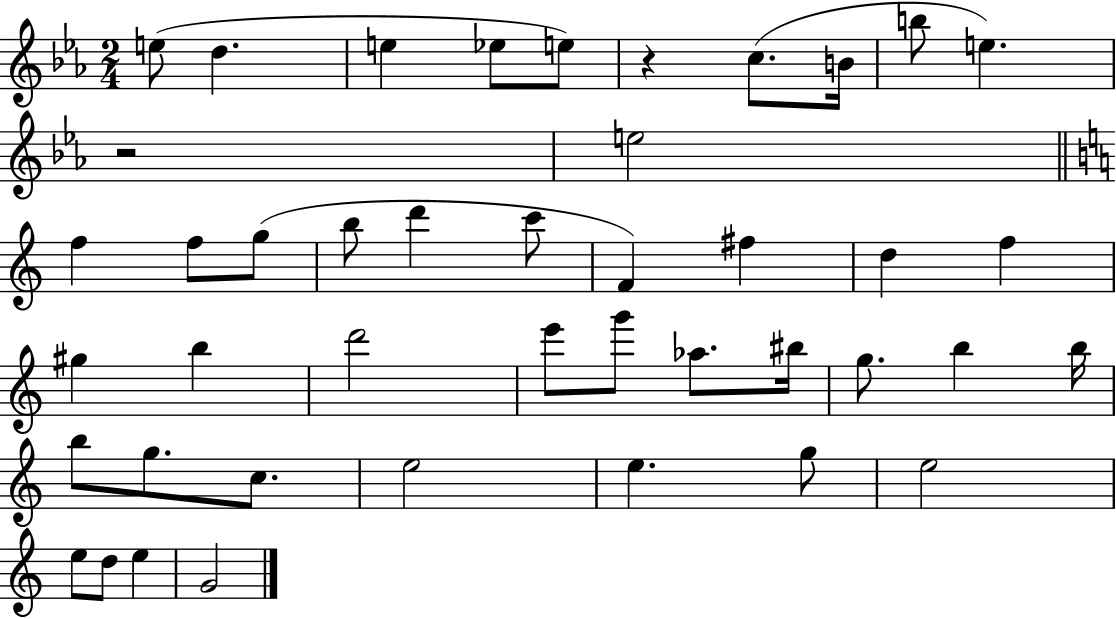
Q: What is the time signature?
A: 2/4